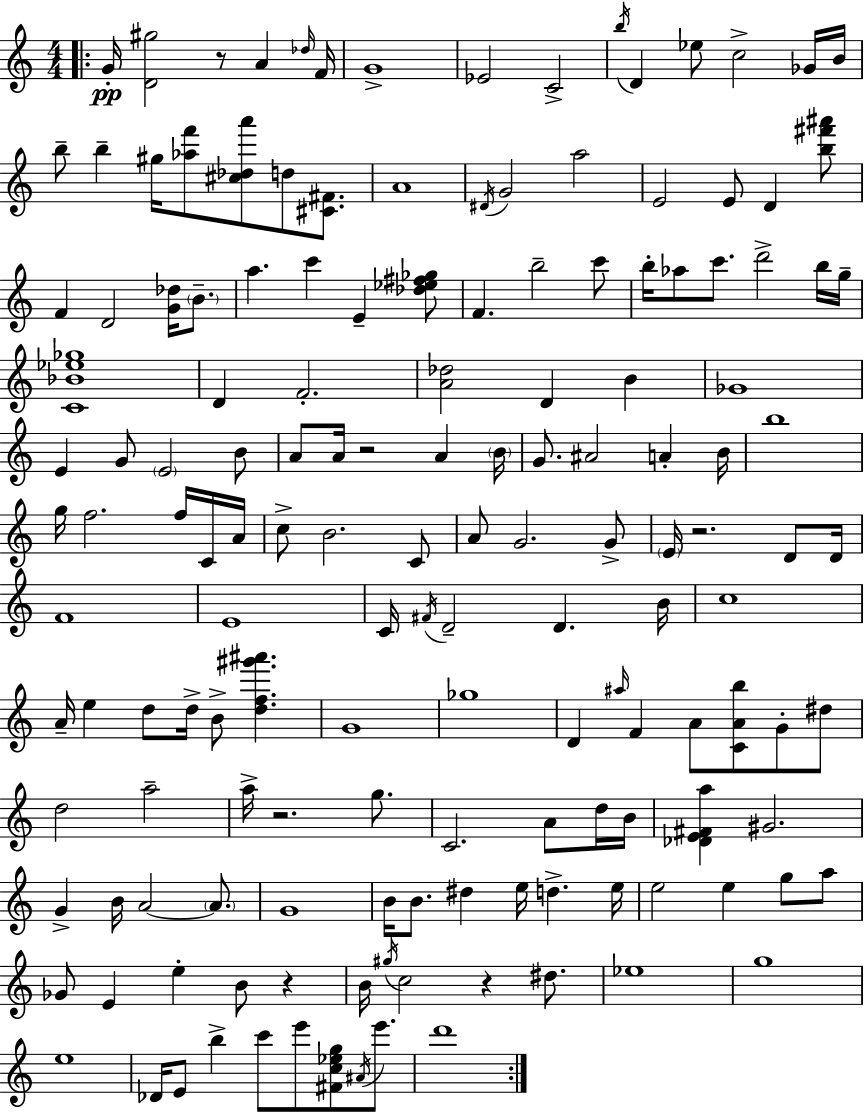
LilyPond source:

{
  \clef treble
  \numericTimeSignature
  \time 4/4
  \key c \major
  \repeat volta 2 { \bar ".|:" g'16-.\pp <d' gis''>2 r8 a'4 \grace { des''16 } f'16 | g'1-> | ees'2 c'2-> | \acciaccatura { b''16 } d'4 ees''8 c''2-> ges'16 b'16 | \break b''8-- b''4-- gis''16 <aes'' f'''>8 <cis'' des'' a'''>8 d''8 <cis' fis'>8. | a'1 | \acciaccatura { dis'16 } g'2 a''2 | e'2 e'8 d'4 <b'' fis''' ais'''>8 | \break f'4 d'2 <g' des''>16 \parenthesize b'8.-- | a''4. c'''4 e'4-- <des'' ees'' fis'' ges''>8 | f'4. b''2-- c'''8 | b''16-. aes''8 c'''8. d'''2-> b''16 g''16-- | \break <c' bes' ees'' ges''>1 | d'4 f'2.-. | <a' des''>2 d'4 b'4 | ges'1 | \break e'4 g'8 \parenthesize e'2 b'8 | a'8 a'16 r2 a'4 \parenthesize b'16 | g'8. ais'2 a'4-. b'16 | b''1 | \break g''16 f''2. f''16 c'16 a'16 | c''8-> b'2. c'8 | a'8 g'2. g'8-> | \parenthesize e'16 r2. d'8 d'16 | \break f'1 | e'1 | c'16 \acciaccatura { fis'16 } d'2-- d'4. b'16 | c''1 | \break a'16-- e''4 d''8 d''16-> b'8-> <d'' f'' gis''' ais'''>4. | g'1 | ges''1 | d'4 \grace { ais''16 } f'4 a'8 <c' a' b''>8 g'8-. dis''8 | \break d''2 a''2-- | a''16-> r2. g''8. | c'2. a'8 d''16 b'16 | <des' e' fis' a''>4 gis'2. | \break g'4-> b'16 a'2~ \parenthesize a'8. | g'1 | b'16 b'8. dis''4 e''16 d''4.-> e''16 | e''2 e''4 g''8 a''8 | \break ges'8 e'4 e''4-. b'8 r4 | b'16 \acciaccatura { gis''16 } c''2 r4 dis''8. | ees''1 | g''1 | \break e''1 | des'16 e'8 b''4-> c'''8 e'''8 <fis' c'' ees'' g''>8 \acciaccatura { ais'16 } e'''8. | d'''1 | }
}